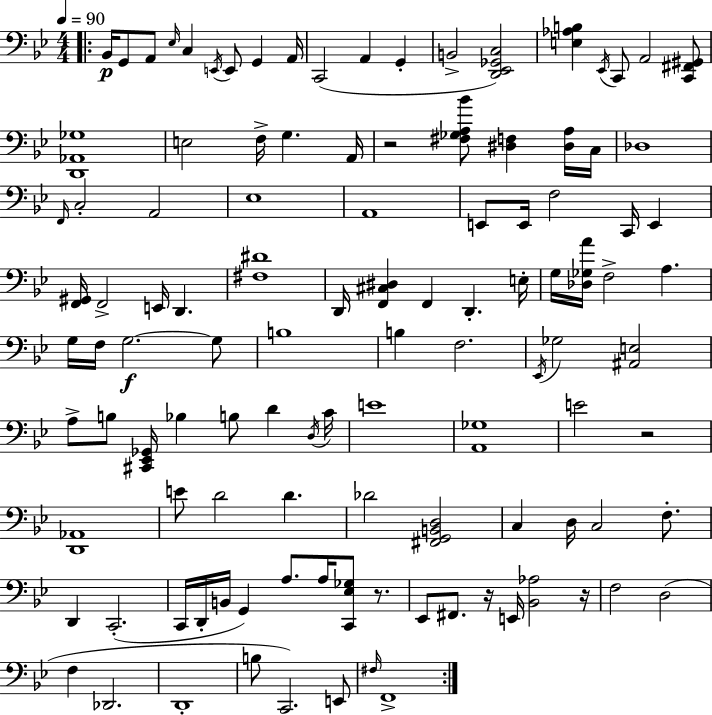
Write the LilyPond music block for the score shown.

{
  \clef bass
  \numericTimeSignature
  \time 4/4
  \key bes \major
  \tempo 4 = 90
  \repeat volta 2 { \bar ".|:" bes,16\p g,8 a,8 \grace { ees16 } c4 \acciaccatura { e,16 } e,8 g,4 a,16 | c,2( a,4 g,4-. | b,2-> <d, ees, ges, c>2) | <e aes b>4 \acciaccatura { ees,16 } c,8 a,2 <c, fis, gis,>8 | \break <d, aes, ges>1 | e2 f16-> g4. a,16 | r2 <fis ges a bes'>8 <dis f>4 <dis a>16 c16 | des1 | \break \grace { f,16 } c2-. a,2 | ees1 | a,1 | e,8 e,16 f2 c,16 e,4 | \break <f, gis,>16 f,2-> e,16 d,4. | <fis dis'>1 | d,16 <f, cis dis>4 f,4 d,4.-. e16-. | g16 <des ges a'>16 f2-> a4. | \break g16 f16 g2.~\f g8 | b1 | b4 f2. | \acciaccatura { ees,16 } ges2 <ais, e>2 | \break a8-> b8 <cis, ees, ges,>16 bes4 b8 d'4 \acciaccatura { d16 } c'16 | e'1 | <a, ges>1 | e'2 r2 | \break <d, aes,>1 | e'8 d'2 d'4. | des'2 <fis, g, b, d>2 | c4 d16 c2 f8.-. | \break d,4 c,2.-.( | c,16 d,16-. b,16 g,4) a8. a16 <c, ees ges>8 r8. | ees,8 fis,8. r16 e,16 <bes, aes>2 r16 | f2 d2( | \break f4 des,2. | d,1-. | b8 c,2.) e,8 | \grace { fis16 } f,1-> | \break }
}